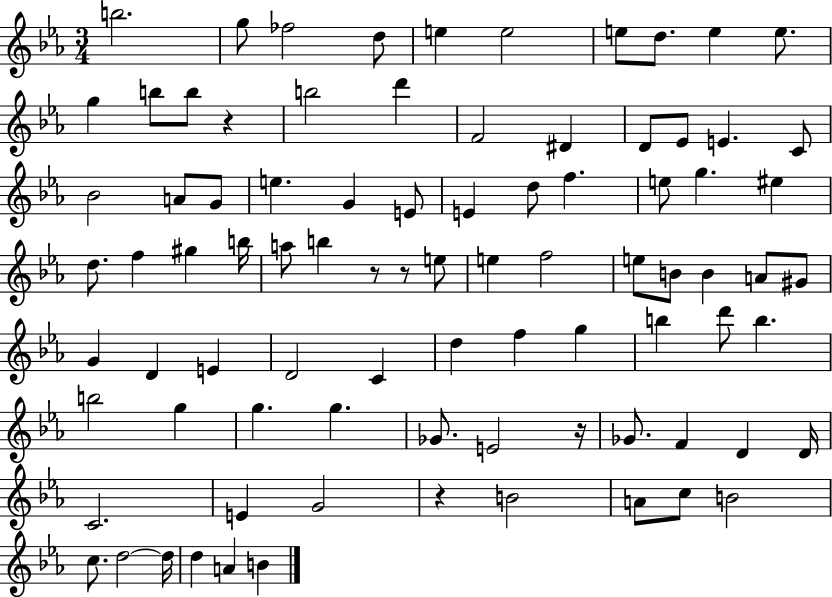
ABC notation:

X:1
T:
M:3/4
L:1/8
K:Eb
=b6 | g _f4 d | =e2 =e4 | =e d3/2 =e2 =e3/2 |
g2 =b =b z2 | =b4 d'2 | F4 ^D2 | D E =E3 C |
B4 =A G | =e3 G2 =E | =E2 d f3 | =e g3 ^e2 |
d3/2 f2 ^g2 =b/2 | =a =b2 z z =e | =e2 f4 | =e =B =B2 =A ^G |
G2 D2 =E2 | D4 C2 | d2 f2 g2 | =b2 d' =b3 |
=b4 g2 | g3 g3 | _G3/2 =E4 z/2 | _G3/2 F2 D2 D/2 |
C6 | =E2 G4 | z2 =B4 | =A c =B4 |
c3/2 d4- d/2 | d2 =A2 =B2 |]